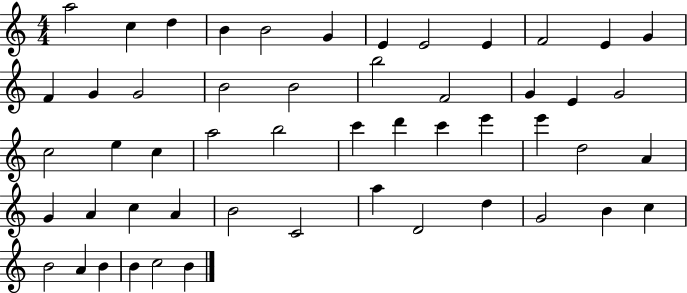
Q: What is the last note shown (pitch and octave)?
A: B4